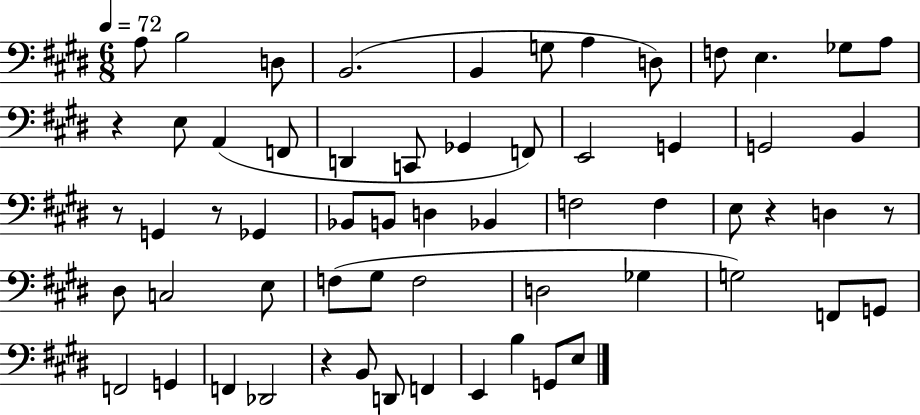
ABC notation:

X:1
T:
M:6/8
L:1/8
Q:1/4=72
K:E clef=bass
A, B,4 =D, | (B,,6 | B,,2 =G, A,2 =D,) | =F, E,3 _G, A, |
z2 E, (A,,2 =F,, | =D,,2 =C,, _G,,2 =F,,) | E,,4 =G,,2 | =G,,4 B,,2 |
z =G,,2 z _G,,2 | _B,, =B,, =D,2 _B,,2 | =F,4 =F,2 | E, z2 =D,2 z |
D, =C,4 E, | (=F, G, =F,4 | =D,4 _G,2 | =G,4) =F,, =G,, |
=F,,4 =G,,2 | =F,,2 _D,,4 | z2 B,, =D,, =F,,2 | E,,2 B,2 =G,, E, |]